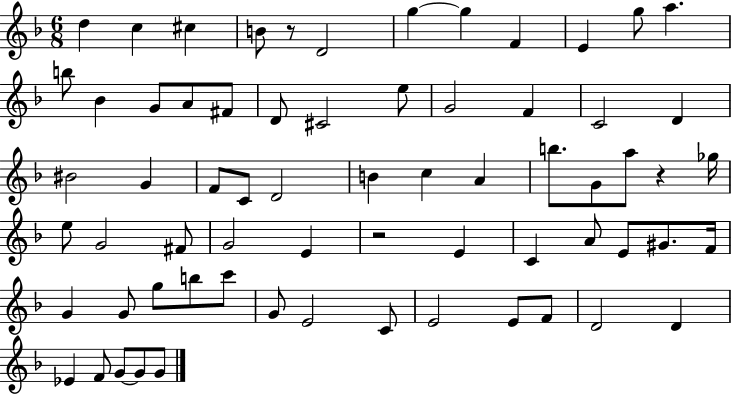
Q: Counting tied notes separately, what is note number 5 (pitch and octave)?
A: D4